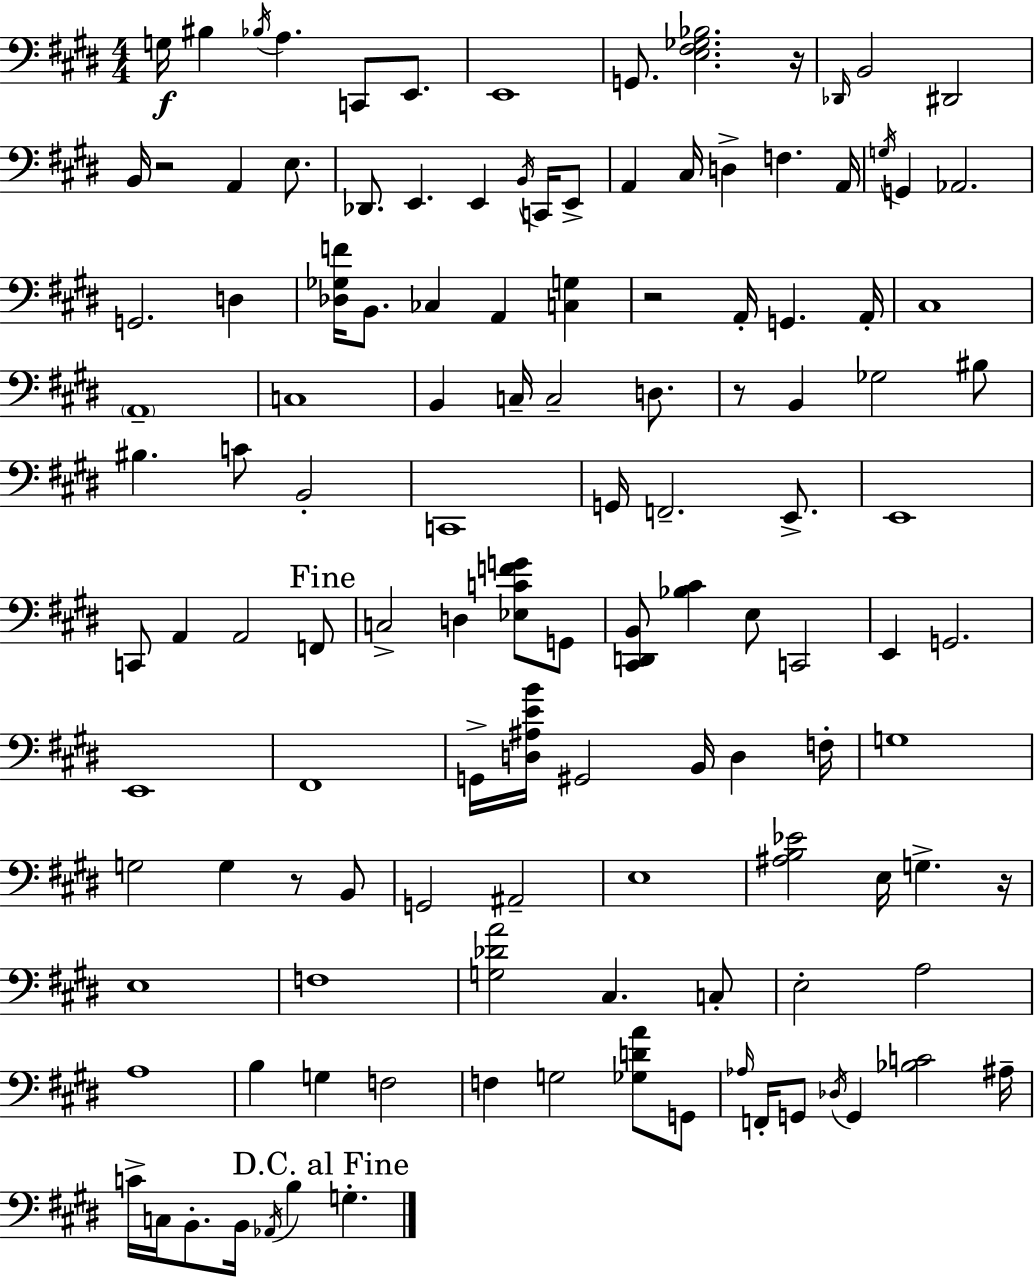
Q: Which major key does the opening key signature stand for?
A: E major